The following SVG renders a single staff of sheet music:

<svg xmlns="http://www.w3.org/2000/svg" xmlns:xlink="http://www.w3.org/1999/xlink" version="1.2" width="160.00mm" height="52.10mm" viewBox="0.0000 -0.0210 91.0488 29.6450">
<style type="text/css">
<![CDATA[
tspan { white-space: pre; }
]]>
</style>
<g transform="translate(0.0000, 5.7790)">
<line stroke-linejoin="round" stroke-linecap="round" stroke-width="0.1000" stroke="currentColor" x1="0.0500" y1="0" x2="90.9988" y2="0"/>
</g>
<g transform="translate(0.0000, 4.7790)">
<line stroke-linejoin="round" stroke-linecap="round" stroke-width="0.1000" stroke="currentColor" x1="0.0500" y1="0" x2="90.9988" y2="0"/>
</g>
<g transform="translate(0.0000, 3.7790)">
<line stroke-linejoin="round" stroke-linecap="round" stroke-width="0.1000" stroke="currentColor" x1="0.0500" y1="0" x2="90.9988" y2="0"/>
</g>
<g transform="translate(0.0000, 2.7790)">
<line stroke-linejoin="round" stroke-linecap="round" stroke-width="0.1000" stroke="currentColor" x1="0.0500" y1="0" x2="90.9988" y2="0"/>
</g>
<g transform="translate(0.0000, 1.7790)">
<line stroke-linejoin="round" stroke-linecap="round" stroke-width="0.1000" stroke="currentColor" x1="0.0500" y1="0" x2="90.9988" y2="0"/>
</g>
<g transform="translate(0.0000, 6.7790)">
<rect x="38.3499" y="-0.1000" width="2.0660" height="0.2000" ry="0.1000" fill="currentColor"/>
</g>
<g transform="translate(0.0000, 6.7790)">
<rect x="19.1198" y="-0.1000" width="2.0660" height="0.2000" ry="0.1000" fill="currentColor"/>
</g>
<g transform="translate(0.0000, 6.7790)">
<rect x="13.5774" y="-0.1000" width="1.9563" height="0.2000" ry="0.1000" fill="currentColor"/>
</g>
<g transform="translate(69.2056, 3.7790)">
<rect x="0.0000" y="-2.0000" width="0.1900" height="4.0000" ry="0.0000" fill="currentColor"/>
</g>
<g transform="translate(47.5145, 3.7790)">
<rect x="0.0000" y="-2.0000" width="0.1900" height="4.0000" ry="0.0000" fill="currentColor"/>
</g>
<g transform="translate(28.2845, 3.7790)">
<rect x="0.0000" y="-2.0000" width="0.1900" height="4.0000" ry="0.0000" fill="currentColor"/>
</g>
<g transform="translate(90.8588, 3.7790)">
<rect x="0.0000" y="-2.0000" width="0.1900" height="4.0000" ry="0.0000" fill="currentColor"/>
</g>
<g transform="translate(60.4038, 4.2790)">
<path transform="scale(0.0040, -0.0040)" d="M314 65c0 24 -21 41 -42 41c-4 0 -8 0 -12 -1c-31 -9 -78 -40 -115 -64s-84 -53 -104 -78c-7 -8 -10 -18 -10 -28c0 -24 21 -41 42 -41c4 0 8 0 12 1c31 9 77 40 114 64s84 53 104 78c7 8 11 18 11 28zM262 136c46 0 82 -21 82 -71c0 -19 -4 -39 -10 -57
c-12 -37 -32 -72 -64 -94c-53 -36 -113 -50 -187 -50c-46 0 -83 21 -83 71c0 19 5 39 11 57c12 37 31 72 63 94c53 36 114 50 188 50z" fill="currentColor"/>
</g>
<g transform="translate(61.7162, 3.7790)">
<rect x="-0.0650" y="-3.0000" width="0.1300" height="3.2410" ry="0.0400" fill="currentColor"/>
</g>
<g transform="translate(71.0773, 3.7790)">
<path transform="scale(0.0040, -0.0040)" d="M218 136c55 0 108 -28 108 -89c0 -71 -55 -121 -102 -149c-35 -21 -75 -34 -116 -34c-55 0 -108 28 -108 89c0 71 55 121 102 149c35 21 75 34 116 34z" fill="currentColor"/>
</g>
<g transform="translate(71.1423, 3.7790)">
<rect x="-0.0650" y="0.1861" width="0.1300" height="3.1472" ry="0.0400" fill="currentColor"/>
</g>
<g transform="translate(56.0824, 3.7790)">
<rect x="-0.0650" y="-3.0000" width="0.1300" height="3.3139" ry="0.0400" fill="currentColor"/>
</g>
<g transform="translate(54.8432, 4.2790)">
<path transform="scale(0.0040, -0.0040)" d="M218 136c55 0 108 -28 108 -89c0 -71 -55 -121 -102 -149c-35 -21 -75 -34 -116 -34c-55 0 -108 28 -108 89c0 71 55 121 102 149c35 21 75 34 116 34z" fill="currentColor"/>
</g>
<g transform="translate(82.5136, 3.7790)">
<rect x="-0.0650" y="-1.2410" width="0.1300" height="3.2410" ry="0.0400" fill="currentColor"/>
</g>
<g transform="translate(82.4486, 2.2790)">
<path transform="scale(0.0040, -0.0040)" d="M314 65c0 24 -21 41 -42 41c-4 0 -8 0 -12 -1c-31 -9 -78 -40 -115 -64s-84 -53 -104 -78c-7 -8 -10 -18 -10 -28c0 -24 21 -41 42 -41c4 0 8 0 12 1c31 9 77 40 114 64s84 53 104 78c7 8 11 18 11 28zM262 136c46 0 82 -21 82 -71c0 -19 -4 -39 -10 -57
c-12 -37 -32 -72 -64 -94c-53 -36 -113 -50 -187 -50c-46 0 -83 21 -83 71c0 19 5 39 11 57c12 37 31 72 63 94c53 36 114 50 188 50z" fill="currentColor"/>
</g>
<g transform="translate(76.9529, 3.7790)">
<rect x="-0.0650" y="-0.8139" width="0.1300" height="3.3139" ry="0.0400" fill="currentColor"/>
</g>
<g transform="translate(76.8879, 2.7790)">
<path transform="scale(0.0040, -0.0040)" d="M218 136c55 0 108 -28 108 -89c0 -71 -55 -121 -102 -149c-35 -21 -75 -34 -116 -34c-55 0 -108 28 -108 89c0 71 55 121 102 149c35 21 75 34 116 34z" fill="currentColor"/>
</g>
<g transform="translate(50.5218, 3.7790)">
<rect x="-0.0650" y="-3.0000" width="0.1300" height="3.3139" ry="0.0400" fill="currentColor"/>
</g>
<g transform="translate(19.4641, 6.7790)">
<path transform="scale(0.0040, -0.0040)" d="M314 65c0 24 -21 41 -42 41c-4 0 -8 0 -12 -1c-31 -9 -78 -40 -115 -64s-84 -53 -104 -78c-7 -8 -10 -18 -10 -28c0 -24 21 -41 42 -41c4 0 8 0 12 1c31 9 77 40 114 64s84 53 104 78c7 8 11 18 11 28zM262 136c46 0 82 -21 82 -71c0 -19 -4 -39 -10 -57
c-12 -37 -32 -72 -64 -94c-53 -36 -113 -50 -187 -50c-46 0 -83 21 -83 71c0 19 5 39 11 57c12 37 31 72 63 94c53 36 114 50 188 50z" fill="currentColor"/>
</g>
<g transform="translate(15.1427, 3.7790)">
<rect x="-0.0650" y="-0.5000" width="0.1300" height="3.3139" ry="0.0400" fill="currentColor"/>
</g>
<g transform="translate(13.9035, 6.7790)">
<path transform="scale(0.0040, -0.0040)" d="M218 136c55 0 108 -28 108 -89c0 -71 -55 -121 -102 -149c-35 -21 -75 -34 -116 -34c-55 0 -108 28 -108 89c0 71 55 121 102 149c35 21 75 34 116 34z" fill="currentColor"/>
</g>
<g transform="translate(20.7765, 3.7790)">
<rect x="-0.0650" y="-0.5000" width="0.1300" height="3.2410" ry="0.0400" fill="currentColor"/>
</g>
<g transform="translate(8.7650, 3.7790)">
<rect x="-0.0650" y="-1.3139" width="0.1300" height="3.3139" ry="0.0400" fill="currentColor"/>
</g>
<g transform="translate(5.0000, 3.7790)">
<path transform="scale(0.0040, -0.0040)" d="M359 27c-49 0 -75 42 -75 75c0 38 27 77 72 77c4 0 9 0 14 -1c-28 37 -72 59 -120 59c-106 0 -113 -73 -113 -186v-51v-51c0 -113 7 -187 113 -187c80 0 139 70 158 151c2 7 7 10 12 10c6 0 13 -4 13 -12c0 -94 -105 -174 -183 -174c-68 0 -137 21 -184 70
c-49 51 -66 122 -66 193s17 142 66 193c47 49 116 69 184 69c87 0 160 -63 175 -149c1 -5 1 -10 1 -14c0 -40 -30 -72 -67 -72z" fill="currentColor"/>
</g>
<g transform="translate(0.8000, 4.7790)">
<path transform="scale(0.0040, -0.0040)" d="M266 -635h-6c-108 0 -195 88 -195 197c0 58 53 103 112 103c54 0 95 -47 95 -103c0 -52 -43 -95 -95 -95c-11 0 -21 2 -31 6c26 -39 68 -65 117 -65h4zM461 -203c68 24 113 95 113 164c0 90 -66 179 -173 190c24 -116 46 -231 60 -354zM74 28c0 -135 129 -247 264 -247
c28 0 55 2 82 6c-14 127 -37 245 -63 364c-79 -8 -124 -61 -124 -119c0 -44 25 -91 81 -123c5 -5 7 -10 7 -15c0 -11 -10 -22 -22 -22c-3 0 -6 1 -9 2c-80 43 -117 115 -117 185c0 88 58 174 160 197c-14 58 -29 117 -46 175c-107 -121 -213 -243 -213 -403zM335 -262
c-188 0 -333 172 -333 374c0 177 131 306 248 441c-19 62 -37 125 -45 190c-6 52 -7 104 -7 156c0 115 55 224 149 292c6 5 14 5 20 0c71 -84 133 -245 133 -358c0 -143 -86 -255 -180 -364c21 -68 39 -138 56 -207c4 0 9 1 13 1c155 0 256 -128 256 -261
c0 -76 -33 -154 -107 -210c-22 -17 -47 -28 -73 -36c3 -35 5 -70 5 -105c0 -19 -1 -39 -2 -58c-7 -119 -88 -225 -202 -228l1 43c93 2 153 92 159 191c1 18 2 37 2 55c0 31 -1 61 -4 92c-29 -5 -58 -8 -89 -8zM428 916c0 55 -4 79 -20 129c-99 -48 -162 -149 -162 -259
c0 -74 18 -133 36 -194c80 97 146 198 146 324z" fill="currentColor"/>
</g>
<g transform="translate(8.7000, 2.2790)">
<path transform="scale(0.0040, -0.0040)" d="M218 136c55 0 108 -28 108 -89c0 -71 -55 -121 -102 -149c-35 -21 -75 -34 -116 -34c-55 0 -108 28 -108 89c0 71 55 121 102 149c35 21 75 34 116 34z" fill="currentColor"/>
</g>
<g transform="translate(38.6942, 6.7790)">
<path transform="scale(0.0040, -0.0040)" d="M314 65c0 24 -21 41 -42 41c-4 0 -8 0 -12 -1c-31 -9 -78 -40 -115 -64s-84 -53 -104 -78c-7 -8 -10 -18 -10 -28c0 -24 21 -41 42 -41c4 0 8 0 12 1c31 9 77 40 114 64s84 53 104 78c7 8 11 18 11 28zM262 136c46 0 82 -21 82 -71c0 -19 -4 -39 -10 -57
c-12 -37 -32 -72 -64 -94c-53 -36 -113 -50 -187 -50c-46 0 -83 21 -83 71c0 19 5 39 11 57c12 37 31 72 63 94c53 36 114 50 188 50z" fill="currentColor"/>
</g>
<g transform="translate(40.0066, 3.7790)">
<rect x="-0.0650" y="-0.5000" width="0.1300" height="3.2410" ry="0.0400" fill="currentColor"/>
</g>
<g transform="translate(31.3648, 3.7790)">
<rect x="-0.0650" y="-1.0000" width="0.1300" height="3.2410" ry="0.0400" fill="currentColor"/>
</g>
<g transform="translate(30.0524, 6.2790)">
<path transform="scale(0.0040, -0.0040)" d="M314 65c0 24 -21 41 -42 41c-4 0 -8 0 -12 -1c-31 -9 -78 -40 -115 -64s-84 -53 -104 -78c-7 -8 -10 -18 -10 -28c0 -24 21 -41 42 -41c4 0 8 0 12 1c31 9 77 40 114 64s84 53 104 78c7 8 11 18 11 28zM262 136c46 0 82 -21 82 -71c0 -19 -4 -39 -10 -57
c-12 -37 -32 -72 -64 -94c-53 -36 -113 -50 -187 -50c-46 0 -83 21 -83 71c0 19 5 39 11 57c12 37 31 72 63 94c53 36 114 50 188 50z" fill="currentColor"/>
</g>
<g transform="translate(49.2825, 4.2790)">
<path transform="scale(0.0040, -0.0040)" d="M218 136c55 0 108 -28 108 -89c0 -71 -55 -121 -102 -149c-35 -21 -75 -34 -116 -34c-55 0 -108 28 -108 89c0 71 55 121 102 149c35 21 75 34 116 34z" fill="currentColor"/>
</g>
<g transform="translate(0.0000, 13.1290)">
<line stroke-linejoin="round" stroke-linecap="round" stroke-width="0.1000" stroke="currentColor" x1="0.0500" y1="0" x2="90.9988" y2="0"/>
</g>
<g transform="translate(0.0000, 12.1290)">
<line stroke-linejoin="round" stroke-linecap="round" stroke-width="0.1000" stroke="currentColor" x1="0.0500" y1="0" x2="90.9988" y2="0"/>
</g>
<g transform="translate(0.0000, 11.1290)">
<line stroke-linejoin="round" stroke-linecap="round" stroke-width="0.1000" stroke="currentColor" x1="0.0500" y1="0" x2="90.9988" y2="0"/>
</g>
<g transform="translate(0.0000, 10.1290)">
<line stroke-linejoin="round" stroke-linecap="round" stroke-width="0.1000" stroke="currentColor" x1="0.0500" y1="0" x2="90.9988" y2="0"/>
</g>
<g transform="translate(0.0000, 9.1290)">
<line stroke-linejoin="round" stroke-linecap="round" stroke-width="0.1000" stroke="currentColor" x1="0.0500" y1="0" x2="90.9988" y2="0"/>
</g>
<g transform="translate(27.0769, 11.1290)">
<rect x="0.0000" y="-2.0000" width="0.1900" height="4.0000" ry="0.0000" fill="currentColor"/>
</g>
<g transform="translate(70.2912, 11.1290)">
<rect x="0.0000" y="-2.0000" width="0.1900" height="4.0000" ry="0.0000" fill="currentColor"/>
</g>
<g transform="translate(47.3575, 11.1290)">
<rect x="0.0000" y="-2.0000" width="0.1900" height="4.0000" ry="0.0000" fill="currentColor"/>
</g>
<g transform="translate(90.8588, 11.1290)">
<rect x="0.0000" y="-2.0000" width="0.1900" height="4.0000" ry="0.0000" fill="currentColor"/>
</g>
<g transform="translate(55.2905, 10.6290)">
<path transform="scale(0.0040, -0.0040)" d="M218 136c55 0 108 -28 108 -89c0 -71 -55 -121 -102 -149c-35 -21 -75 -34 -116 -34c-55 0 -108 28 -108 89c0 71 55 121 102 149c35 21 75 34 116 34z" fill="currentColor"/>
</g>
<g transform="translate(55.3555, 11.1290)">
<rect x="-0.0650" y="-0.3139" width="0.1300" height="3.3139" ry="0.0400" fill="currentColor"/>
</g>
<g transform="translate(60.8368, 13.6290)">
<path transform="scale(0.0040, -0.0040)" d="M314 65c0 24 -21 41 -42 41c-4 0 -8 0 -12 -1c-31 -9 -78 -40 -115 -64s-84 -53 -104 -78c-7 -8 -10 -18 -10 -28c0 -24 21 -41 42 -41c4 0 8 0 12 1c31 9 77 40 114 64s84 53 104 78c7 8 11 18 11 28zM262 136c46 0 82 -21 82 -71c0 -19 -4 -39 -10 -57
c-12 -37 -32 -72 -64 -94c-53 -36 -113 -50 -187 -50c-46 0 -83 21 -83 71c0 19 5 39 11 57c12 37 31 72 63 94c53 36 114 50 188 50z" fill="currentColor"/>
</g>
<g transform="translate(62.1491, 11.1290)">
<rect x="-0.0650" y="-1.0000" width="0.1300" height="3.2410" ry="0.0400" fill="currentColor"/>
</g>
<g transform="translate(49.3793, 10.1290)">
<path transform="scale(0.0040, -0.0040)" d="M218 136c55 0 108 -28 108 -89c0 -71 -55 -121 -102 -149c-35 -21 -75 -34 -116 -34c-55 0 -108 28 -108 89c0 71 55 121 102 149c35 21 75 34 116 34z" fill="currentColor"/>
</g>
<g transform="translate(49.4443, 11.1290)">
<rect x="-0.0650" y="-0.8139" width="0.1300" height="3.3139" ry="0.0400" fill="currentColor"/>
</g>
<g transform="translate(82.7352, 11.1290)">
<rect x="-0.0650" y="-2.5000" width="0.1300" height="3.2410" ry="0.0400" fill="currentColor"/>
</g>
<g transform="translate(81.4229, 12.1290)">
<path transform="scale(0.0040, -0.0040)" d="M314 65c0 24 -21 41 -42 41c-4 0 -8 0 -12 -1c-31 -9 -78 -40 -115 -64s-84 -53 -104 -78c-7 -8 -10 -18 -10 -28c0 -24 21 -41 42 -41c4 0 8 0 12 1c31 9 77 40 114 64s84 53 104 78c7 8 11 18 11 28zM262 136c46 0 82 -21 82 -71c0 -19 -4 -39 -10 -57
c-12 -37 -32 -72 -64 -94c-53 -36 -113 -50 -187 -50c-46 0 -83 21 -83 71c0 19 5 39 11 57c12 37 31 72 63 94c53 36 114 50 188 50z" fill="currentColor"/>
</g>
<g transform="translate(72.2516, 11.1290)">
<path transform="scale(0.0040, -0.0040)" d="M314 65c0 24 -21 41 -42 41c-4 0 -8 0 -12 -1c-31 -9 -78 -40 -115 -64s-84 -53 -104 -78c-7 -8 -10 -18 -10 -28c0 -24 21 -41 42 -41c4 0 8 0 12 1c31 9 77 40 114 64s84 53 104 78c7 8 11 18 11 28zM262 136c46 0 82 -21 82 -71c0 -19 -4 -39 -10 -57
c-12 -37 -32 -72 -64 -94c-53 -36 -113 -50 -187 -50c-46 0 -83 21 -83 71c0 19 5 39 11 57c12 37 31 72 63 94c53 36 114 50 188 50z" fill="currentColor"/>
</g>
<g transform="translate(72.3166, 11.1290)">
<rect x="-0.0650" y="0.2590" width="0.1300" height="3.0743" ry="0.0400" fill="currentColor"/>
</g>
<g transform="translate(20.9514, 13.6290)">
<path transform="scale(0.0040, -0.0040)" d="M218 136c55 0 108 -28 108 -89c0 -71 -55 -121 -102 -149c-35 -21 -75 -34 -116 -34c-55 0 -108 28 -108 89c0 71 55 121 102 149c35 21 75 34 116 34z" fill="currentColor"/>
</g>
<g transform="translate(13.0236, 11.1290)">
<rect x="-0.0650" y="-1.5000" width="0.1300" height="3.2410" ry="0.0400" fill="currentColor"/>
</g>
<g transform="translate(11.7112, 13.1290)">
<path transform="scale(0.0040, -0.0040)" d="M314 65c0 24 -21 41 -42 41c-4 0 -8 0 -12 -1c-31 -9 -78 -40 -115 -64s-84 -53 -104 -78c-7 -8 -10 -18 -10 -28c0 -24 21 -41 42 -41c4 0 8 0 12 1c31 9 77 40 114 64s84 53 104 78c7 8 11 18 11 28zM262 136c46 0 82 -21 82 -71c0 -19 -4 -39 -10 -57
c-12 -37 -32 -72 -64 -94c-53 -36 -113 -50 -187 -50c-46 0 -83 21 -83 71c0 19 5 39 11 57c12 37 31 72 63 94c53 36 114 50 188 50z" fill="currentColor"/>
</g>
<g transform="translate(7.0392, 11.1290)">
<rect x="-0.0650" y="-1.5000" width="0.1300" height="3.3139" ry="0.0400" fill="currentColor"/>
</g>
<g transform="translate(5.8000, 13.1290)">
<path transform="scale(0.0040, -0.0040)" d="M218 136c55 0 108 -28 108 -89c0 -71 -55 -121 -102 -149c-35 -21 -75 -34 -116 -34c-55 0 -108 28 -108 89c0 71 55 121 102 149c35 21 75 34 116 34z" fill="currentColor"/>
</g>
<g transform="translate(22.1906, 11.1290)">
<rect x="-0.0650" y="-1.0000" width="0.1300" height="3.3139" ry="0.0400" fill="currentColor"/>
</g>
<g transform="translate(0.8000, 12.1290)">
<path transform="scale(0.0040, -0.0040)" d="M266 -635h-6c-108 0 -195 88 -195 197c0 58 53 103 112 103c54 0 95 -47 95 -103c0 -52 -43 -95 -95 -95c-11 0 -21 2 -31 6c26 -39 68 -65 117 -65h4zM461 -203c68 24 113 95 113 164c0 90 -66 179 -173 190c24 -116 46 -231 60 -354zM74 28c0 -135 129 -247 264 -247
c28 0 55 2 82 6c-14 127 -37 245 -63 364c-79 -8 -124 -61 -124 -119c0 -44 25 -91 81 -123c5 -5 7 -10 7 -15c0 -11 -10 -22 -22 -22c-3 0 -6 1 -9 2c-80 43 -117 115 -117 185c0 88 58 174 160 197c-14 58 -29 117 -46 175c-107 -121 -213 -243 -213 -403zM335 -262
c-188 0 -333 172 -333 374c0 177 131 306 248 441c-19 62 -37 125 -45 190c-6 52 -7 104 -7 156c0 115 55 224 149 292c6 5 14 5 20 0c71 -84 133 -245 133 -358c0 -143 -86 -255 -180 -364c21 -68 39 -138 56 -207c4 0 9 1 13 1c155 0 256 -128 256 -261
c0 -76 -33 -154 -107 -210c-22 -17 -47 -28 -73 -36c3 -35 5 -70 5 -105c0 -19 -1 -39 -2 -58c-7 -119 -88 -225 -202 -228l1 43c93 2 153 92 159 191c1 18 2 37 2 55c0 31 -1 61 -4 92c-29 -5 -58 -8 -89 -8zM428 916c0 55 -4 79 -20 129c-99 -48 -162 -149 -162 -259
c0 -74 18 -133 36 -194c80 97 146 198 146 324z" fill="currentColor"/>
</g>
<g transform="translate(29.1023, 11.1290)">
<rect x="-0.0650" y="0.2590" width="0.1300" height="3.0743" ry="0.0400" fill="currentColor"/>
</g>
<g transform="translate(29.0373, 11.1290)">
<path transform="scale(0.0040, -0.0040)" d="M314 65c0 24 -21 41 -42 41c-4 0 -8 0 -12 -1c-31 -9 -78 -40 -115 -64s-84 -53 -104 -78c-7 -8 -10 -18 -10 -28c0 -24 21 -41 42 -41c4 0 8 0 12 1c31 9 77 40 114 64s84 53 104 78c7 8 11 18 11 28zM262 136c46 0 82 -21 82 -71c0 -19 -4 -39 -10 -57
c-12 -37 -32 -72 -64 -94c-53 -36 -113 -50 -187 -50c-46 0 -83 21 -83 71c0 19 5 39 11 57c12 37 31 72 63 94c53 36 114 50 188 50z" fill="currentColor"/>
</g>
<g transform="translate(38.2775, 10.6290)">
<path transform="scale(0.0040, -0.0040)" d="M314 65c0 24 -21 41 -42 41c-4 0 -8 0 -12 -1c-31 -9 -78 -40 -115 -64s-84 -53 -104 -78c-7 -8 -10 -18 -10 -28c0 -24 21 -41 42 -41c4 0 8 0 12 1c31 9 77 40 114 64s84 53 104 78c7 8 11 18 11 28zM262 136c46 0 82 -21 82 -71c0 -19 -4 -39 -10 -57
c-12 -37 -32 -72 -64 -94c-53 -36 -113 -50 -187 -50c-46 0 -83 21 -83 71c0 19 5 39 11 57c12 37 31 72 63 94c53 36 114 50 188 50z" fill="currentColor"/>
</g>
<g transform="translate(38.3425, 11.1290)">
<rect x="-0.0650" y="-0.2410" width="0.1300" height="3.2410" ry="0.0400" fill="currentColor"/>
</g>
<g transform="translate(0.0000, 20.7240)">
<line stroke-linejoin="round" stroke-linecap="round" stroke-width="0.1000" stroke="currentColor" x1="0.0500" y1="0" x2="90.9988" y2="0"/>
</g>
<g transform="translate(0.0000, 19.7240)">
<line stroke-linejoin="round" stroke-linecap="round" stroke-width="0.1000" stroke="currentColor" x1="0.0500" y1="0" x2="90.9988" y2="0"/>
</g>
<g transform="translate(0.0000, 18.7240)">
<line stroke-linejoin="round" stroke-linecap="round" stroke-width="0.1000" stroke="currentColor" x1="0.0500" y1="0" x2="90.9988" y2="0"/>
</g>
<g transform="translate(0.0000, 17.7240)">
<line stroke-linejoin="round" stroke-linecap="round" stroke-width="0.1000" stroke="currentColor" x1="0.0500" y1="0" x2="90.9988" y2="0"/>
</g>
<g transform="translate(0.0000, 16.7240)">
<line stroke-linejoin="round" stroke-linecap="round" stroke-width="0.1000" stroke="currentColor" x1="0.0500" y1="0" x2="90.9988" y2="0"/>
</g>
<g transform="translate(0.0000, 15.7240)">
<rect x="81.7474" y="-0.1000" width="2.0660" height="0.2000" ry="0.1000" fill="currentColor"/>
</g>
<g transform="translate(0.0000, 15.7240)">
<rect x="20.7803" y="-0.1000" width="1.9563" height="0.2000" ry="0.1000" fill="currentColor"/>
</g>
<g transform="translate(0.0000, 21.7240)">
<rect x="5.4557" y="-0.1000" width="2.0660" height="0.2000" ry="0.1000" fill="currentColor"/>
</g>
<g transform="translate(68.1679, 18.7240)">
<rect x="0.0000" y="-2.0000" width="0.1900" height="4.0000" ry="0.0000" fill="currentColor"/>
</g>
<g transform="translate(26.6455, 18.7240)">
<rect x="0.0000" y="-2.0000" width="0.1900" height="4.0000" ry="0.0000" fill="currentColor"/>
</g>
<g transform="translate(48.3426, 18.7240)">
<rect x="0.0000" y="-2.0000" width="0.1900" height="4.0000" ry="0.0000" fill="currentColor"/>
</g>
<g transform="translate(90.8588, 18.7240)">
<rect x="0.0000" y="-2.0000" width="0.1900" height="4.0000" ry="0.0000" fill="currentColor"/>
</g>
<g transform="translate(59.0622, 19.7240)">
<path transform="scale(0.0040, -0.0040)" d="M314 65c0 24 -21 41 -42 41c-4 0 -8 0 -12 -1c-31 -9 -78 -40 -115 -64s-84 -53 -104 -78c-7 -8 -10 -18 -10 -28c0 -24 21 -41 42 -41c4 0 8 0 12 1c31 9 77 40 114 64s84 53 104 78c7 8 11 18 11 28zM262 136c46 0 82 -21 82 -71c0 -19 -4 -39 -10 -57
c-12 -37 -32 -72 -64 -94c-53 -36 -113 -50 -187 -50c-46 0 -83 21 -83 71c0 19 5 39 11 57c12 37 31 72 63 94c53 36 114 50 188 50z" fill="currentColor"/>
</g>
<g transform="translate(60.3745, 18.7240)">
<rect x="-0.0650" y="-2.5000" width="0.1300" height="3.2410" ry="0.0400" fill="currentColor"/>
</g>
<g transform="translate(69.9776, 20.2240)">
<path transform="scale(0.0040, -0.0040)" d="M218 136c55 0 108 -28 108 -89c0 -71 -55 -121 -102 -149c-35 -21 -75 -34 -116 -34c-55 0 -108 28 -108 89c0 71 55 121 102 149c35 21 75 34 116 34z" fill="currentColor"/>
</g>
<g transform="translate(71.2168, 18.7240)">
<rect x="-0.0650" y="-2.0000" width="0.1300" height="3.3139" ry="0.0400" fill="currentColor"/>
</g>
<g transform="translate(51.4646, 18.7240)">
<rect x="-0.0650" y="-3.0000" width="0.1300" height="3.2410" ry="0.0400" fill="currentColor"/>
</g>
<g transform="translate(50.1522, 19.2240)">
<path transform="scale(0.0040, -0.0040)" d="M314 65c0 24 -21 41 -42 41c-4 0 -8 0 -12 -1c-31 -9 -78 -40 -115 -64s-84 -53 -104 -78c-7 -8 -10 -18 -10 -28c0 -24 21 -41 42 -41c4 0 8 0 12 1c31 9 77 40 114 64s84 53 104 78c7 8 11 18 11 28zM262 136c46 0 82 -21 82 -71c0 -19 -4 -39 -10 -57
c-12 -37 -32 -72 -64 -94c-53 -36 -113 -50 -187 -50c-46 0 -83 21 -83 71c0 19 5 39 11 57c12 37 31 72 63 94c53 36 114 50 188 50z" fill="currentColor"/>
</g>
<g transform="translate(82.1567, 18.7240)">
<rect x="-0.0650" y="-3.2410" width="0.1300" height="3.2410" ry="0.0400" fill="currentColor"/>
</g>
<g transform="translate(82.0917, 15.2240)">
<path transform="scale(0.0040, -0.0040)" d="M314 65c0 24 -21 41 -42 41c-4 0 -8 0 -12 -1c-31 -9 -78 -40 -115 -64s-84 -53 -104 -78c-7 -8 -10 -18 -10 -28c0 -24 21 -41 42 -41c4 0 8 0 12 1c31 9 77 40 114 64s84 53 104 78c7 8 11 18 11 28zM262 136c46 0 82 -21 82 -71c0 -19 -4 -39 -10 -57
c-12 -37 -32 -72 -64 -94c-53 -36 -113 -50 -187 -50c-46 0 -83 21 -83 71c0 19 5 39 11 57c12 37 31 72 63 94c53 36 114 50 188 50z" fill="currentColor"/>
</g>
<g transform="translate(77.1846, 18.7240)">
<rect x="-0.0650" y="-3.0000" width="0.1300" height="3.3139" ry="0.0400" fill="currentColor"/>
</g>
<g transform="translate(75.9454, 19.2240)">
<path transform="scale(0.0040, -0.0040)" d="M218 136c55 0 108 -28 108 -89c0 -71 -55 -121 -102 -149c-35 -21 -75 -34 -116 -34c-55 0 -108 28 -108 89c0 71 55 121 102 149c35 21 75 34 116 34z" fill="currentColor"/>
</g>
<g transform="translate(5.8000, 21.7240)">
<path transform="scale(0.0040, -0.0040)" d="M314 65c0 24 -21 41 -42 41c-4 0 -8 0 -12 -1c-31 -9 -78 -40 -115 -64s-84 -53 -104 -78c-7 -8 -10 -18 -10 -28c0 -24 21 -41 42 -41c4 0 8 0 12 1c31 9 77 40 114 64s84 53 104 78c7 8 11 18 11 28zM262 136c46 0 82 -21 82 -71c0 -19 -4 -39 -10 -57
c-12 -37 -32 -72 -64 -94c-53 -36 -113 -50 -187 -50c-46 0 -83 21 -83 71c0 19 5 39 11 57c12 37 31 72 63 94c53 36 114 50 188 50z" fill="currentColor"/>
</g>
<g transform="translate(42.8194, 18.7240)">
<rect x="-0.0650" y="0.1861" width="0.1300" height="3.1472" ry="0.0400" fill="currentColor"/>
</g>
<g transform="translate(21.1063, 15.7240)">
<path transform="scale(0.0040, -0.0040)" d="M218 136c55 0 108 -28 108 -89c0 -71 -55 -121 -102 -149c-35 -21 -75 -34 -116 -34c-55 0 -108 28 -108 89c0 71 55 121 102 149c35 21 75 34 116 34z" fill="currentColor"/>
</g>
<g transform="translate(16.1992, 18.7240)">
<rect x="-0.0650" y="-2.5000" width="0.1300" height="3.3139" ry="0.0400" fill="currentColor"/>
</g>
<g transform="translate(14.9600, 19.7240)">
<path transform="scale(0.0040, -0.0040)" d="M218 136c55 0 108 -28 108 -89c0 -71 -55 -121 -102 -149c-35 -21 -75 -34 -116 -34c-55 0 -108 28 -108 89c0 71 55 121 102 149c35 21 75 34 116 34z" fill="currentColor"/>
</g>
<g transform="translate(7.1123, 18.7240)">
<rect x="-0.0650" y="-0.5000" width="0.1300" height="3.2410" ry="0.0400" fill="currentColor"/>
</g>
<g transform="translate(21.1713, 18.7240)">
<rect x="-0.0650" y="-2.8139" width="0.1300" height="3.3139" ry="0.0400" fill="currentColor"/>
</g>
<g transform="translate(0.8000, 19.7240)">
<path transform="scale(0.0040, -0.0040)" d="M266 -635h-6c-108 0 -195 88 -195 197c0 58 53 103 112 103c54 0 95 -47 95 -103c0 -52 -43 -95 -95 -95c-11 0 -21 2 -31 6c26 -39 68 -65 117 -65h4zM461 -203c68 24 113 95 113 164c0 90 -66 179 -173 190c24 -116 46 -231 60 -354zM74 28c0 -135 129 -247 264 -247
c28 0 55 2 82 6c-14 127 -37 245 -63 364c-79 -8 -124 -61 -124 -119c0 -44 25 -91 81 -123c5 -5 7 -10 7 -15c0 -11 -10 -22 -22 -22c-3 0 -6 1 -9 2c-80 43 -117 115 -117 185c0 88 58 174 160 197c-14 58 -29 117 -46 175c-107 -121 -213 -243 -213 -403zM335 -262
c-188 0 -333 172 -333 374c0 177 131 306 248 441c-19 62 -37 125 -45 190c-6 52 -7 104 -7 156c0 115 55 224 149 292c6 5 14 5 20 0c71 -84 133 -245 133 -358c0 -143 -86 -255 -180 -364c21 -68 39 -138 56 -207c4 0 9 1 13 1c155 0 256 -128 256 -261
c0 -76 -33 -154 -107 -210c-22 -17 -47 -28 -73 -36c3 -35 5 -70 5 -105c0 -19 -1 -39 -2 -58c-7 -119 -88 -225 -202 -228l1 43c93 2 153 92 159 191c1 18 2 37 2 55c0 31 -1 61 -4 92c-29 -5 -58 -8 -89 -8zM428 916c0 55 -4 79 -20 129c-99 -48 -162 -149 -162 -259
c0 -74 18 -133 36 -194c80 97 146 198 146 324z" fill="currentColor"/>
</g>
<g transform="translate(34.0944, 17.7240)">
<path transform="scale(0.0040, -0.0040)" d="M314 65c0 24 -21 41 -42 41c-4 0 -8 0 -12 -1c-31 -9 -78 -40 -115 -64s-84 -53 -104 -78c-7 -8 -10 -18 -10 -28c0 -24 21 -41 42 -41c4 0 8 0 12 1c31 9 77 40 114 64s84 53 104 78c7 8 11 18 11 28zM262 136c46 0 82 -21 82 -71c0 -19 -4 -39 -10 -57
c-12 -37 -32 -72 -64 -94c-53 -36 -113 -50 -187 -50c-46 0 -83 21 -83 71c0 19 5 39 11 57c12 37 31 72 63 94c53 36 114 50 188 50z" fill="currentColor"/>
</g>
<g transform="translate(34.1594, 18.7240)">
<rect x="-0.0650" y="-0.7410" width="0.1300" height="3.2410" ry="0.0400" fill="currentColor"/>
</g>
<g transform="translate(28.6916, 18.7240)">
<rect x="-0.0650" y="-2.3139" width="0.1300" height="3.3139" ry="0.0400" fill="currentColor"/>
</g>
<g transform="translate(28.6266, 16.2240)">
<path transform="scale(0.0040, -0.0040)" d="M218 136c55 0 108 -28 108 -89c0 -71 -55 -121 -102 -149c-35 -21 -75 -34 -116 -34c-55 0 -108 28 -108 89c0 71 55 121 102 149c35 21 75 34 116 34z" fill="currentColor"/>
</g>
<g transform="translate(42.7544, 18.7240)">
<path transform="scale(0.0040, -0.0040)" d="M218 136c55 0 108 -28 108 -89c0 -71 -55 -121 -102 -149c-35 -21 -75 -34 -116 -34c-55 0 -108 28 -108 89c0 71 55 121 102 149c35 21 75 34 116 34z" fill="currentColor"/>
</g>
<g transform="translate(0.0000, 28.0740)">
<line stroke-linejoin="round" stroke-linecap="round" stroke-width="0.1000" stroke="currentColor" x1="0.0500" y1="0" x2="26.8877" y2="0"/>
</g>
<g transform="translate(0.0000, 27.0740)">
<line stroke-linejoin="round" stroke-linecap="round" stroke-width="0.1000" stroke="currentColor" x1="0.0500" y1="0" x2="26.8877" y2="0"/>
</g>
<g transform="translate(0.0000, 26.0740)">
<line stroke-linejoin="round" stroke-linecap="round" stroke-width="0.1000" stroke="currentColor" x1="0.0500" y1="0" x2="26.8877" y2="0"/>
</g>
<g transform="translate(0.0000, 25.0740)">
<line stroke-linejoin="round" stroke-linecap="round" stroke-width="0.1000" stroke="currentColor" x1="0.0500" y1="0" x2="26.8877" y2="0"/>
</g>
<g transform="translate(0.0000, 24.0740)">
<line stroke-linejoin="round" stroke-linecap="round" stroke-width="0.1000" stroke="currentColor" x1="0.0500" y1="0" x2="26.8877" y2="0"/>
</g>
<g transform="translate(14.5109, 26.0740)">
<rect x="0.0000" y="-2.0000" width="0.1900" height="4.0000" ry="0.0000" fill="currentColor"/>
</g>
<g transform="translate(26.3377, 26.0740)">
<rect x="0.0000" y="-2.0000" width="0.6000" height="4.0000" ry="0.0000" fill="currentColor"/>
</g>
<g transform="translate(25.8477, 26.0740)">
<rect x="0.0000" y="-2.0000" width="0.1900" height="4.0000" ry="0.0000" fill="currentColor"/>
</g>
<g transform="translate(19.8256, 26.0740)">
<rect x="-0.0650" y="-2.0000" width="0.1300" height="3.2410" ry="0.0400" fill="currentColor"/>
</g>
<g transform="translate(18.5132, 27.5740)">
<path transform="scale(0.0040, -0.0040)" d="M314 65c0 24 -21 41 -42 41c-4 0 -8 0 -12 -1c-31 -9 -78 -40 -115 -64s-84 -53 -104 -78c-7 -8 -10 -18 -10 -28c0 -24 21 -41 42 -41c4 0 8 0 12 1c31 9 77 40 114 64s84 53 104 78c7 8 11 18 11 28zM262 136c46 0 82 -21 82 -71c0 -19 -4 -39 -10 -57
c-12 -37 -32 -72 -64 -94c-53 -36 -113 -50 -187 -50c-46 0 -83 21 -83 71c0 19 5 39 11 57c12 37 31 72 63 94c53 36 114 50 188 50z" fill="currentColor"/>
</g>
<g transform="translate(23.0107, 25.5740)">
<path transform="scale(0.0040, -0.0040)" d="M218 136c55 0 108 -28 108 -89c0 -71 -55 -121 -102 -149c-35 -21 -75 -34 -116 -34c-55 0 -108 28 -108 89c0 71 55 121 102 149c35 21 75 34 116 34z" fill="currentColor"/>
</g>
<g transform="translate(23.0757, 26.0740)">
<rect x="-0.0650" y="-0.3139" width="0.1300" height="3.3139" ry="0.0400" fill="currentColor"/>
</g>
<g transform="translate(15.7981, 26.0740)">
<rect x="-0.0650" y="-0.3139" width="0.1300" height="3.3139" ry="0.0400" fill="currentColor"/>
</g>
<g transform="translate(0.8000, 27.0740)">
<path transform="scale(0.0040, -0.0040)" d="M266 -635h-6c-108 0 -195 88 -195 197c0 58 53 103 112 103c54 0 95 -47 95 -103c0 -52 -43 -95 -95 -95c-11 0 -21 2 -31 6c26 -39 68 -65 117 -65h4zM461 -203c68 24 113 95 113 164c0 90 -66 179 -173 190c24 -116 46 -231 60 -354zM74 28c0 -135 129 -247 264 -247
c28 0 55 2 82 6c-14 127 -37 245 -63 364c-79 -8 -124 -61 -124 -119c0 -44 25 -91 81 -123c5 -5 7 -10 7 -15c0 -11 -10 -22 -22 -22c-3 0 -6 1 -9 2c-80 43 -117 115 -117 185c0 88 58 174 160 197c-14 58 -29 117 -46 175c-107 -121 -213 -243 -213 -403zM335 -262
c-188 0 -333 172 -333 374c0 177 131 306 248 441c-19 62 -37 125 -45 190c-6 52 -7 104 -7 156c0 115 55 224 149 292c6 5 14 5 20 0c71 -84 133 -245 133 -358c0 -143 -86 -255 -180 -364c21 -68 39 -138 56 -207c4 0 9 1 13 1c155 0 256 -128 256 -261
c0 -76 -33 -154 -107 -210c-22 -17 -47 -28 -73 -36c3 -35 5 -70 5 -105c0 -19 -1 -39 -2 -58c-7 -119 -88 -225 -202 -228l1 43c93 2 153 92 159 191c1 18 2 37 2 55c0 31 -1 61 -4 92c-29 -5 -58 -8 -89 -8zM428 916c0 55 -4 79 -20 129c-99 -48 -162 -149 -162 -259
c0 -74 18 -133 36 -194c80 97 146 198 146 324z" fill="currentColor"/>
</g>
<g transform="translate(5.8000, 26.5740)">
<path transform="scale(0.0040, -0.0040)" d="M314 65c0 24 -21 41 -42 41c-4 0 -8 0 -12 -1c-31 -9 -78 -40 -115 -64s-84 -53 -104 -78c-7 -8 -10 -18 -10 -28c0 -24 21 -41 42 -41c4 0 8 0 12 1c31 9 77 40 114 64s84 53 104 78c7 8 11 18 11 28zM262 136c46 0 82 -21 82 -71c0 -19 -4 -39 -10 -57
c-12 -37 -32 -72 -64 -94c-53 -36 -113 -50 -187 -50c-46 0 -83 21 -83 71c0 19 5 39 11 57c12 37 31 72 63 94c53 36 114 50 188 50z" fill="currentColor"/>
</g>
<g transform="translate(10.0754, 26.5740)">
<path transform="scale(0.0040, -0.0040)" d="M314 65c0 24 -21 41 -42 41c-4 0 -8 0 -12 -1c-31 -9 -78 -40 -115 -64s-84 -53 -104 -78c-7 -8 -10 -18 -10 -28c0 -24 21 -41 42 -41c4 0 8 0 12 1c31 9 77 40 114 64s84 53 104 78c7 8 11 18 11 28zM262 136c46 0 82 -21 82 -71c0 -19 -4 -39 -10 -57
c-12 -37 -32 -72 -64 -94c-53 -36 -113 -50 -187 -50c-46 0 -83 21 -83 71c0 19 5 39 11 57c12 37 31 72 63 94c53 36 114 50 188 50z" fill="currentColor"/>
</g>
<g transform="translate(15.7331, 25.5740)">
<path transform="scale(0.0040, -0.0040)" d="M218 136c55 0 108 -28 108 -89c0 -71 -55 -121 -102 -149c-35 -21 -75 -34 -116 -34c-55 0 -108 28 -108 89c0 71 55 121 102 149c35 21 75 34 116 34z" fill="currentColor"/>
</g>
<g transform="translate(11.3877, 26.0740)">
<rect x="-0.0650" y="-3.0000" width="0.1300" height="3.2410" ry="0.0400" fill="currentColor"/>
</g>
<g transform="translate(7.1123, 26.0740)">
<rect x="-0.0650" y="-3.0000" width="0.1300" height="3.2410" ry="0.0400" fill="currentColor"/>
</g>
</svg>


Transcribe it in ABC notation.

X:1
T:
M:C
L:1/8
K:C
e2 C2 C4 | D4 C4 | A2 A2 A4 | B2 d2 e4 |
E2 E4 D2 | B4 c4 | d2 c2 D4 | B4 G4 |
C4 G2 a2 | g2 d4 B2 | A4 G4 | F2 A2 b4 |
A4 A4 | c2 F4 c2 |]